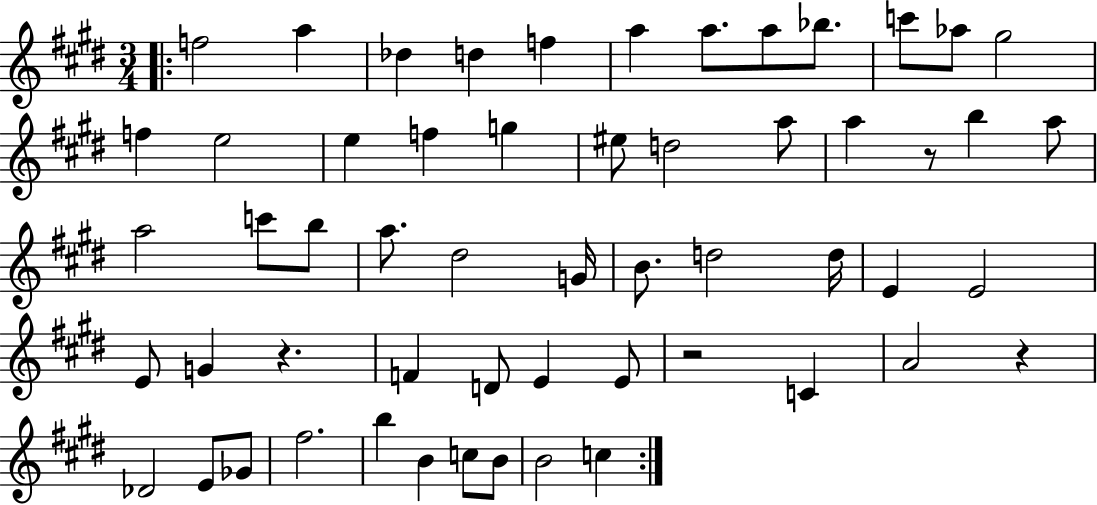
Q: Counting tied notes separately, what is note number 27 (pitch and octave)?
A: A5